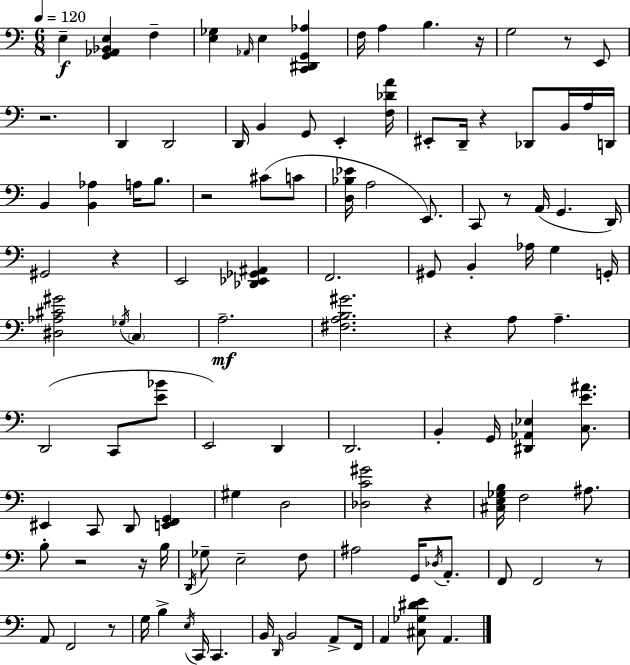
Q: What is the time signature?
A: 6/8